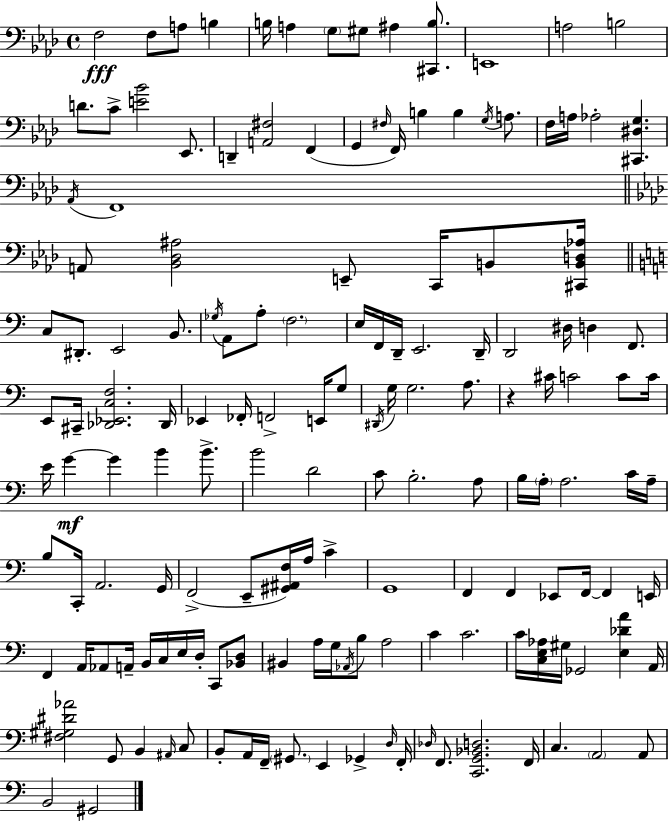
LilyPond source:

{
  \clef bass
  \time 4/4
  \defaultTimeSignature
  \key aes \major
  f2\fff f8 a8 b4 | b16 a4 \parenthesize g8 gis8 ais4 <cis, b>8. | e,1 | a2 b2 | \break d'8. c'8-> <e' bes'>2 ees,8. | d,4-- <a, fis>2 f,4( | g,4 \grace { fis16 } f,16) b4 b4 \acciaccatura { g16 } a8. | f16 a16 aes2-. <cis, dis g>4. | \break \acciaccatura { aes,16 } f,1 | \bar "||" \break \key aes \major a,8 <bes, des ais>2 e,8-- c,16 b,8 <cis, b, d aes>16 | \bar "||" \break \key c \major c8 dis,8.-. e,2 b,8. | \acciaccatura { ges16 } a,8 a8-. \parenthesize f2. | e16 f,16 d,16-- e,2. d,16-- | d,2 dis16 d4 f,8. | \break e,8 cis,16-- <des, ees, c f>2. des,16 | ees,4 fes,16-. f,2-> e,16 g8 | \acciaccatura { dis,16 } g16 g2. a8. | r4 cis'16 c'2 c'8 c'16 | \break e'16 g'4~\mf g'4 b'4 b'8.-> | b'2 d'2 | c'8 b2.-. a8 | b16 \parenthesize a16-. a2. c'16 a16-- | \break b8 c,16-. a,2. g,16 | f,2->( e,8-- <gis, ais, f>16) a16 c'4-> | g,1 | f,4 f,4 ees,8 f,16~ f,4 e,16 | \break f,4 a,16 aes,8 a,16-- b,16 c16 e16 d16-. c,8 <bes, d>8 | bis,4 a16 g16 \acciaccatura { aes,16 } b8 a2 | c'4 c'2. | c'16 <c e aes>16 gis16 ges,2 <e des' a'>4 a,16 | \break <fis gis dis' aes'>2 g,8 b,4 \grace { ais,16 } c8 | b,8-. a,16 f,16-- \parenthesize gis,8. e,4 ges,4-> \grace { d16 } f,16-. | \grace { des16 } f,8. <c, g, bes, d>2. f,16 | c4. \parenthesize a,2 a,8 | \break b,2 gis,2 | \bar "|."
}